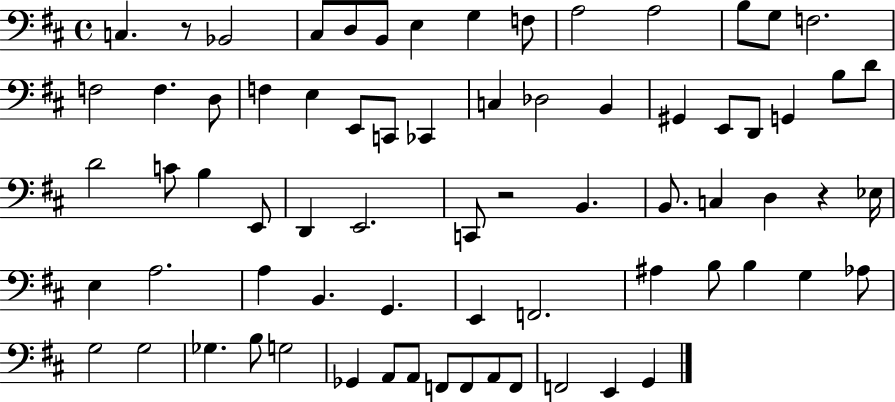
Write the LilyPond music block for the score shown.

{
  \clef bass
  \time 4/4
  \defaultTimeSignature
  \key d \major
  c4. r8 bes,2 | cis8 d8 b,8 e4 g4 f8 | a2 a2 | b8 g8 f2. | \break f2 f4. d8 | f4 e4 e,8 c,8 ces,4 | c4 des2 b,4 | gis,4 e,8 d,8 g,4 b8 d'8 | \break d'2 c'8 b4 e,8 | d,4 e,2. | c,8 r2 b,4. | b,8. c4 d4 r4 ees16 | \break e4 a2. | a4 b,4. g,4. | e,4 f,2. | ais4 b8 b4 g4 aes8 | \break g2 g2 | ges4. b8 g2 | ges,4 a,8 a,8 f,8 f,8 a,8 f,8 | f,2 e,4 g,4 | \break \bar "|."
}